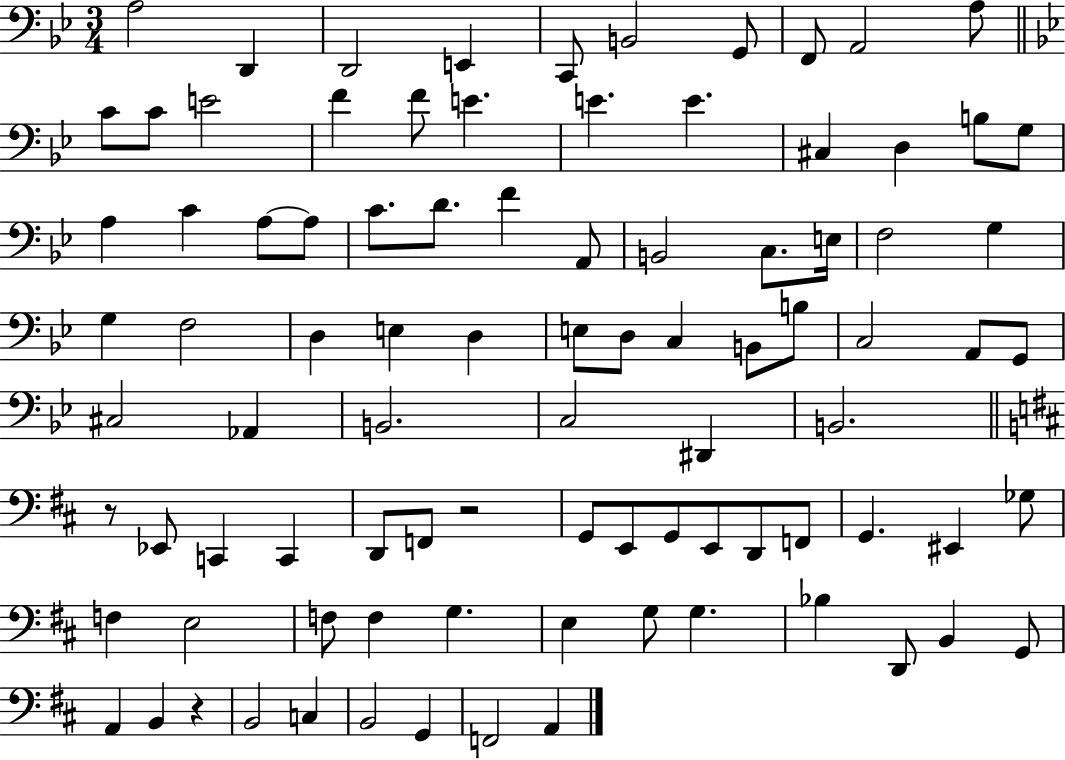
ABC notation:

X:1
T:
M:3/4
L:1/8
K:Bb clef=bass
A,4 D,,2 | D,,4 =E,,2 | C,, =B,,4 G,, | F,, A,,4 A, ||
K:Gm clef=bass
C C =E4 | F2 F =E3 | =E3 =E3 | ^C,2 D,2 =B, G, |
A,2 C2 A,- A, | C3/2 D3/2 F2 A,, | =B,,4 C,3/2 =E,/2 | F,4 G,2 |
G,2 F,4 | D,2 =E,2 D,2 | =E, D, C,2 =B,, =B, | C,4 A,, G,, |
^C,4 _A,,2 | =B,,6 | C,4 ^D,,2 | =B,,6 ||
K:D clef=bass
z _E,, =C,,2 =C,,2 | D,, =F,, z4 | G,, E,, G,, E,, D,, =F,, | G,,3 ^E,,2 _G, |
=F,2 E,4 | =F, =F,2 G,3 | E,2 G, G,3 | _B,2 D,, =B,,2 G,, |
A,,2 B,,2 z2 | B,,4 =C,2 | B,,4 G,,2 | =F,,4 A,,2 |]